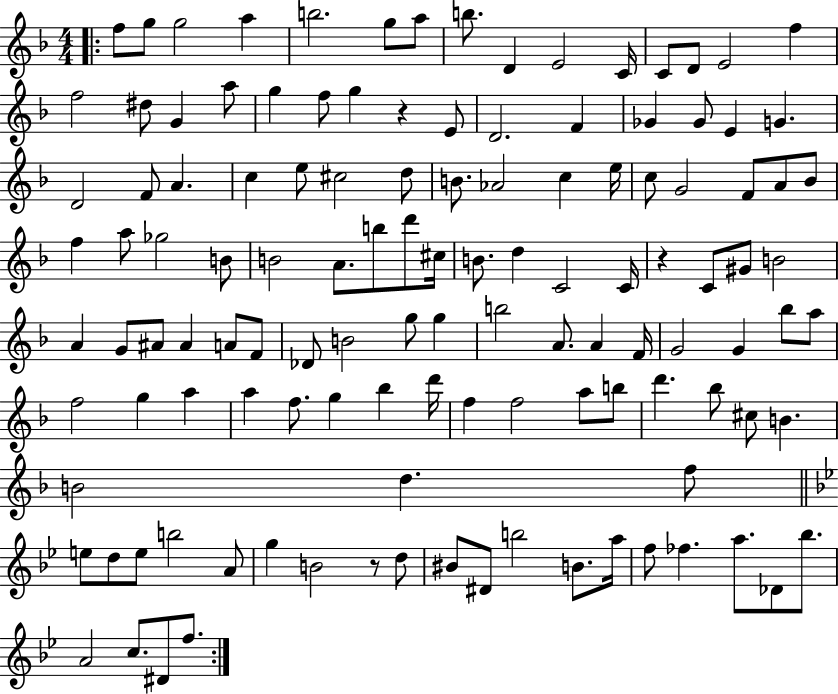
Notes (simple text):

F5/e G5/e G5/h A5/q B5/h. G5/e A5/e B5/e. D4/q E4/h C4/s C4/e D4/e E4/h F5/q F5/h D#5/e G4/q A5/e G5/q F5/e G5/q R/q E4/e D4/h. F4/q Gb4/q Gb4/e E4/q G4/q. D4/h F4/e A4/q. C5/q E5/e C#5/h D5/e B4/e. Ab4/h C5/q E5/s C5/e G4/h F4/e A4/e Bb4/e F5/q A5/e Gb5/h B4/e B4/h A4/e. B5/e D6/e C#5/s B4/e. D5/q C4/h C4/s R/q C4/e G#4/e B4/h A4/q G4/e A#4/e A#4/q A4/e F4/e Db4/e B4/h G5/e G5/q B5/h A4/e. A4/q F4/s G4/h G4/q Bb5/e A5/e F5/h G5/q A5/q A5/q F5/e. G5/q Bb5/q D6/s F5/q F5/h A5/e B5/e D6/q. Bb5/e C#5/e B4/q. B4/h D5/q. F5/e E5/e D5/e E5/e B5/h A4/e G5/q B4/h R/e D5/e B#4/e D#4/e B5/h B4/e. A5/s F5/e Fb5/q. A5/e. Db4/e Bb5/e. A4/h C5/e. D#4/e F5/e.